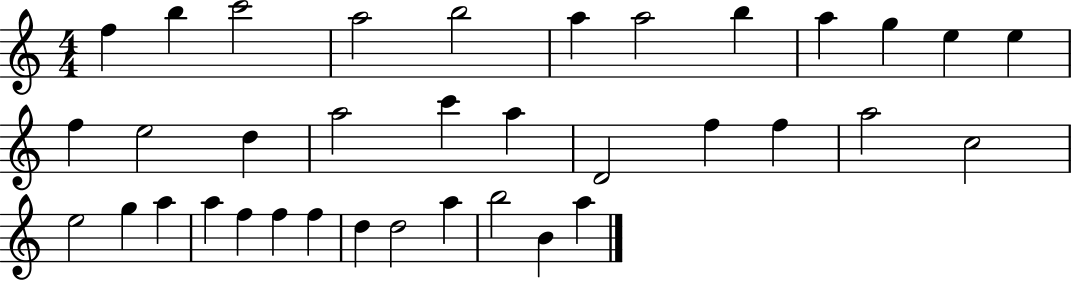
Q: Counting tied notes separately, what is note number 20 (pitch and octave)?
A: F5